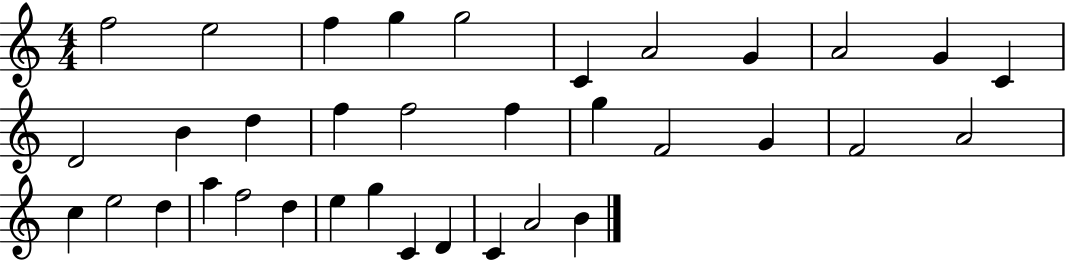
F5/h E5/h F5/q G5/q G5/h C4/q A4/h G4/q A4/h G4/q C4/q D4/h B4/q D5/q F5/q F5/h F5/q G5/q F4/h G4/q F4/h A4/h C5/q E5/h D5/q A5/q F5/h D5/q E5/q G5/q C4/q D4/q C4/q A4/h B4/q